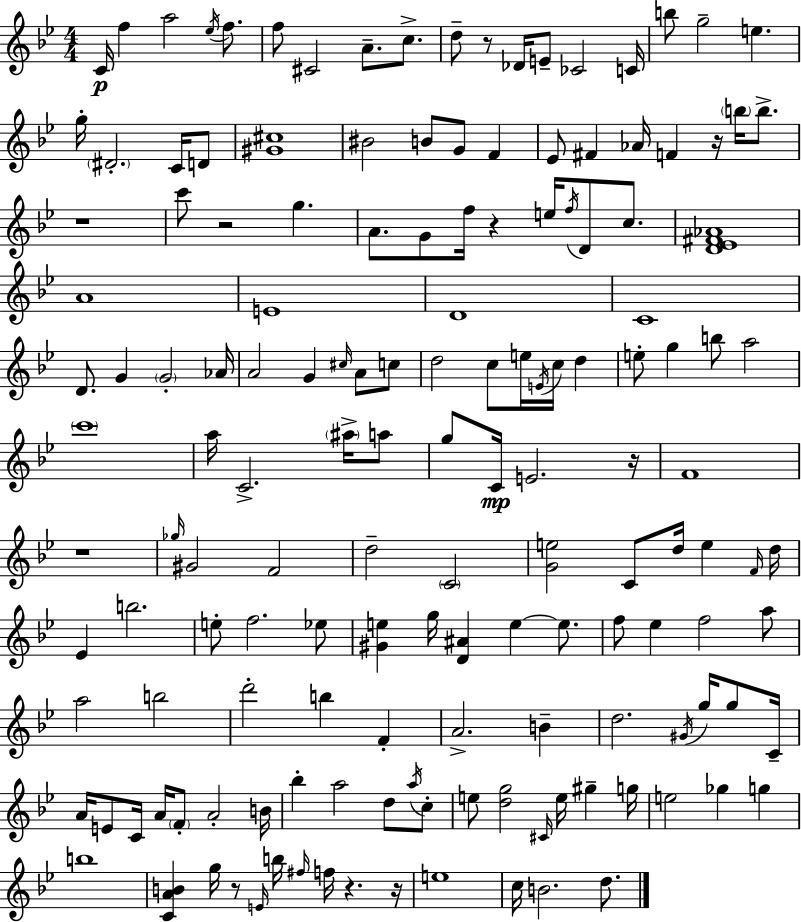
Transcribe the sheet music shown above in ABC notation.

X:1
T:
M:4/4
L:1/8
K:Bb
!p!C/2 f2 a4 {/e/2} f3/2 | f ^C4 !tenuto!A3/2 !accent!=c3/2 | !tenuto!d z _D/2 !tenuto!=E _C4 =C/2 | =b !tenuto!g4 =e3 |
.g/2 .^D6 C/2 =D | [^G^c]8 | ^B4 =B G F2 | E ^F2 _A/2 =F2 z/2 =b/2 !accent!=b3/2 |
z8 | c' z4 g3 | A3/2 G f/2 z2 =e/2 {/f/2} D c3/2 | [DE^F_A]8 |
A8 | =E8 | D8 | C8 |
D3/2 G2 .G4 _A/2 | A4 G2 {^c/2} A =c | d4 c =e/2 {/=E/2} c/2 d2 | .=e g2 =b a4 |
c'8 | a/2 !accent!C6 !accent!^a/2 =a | g !mp!C/2 =E6 z/2 | F8 |
z8 | {_g/2} ^G4 F4 | !tenuto!d4 C4 | [G=e]4 C d/2 =e2 {F/2} d/2 |
E2 =b6 | .=e f6 _e | [^G=e]2 =g/2 [D^A]2 =e2- =e3/2 | f e2 f4 a |
a4 =b4 | .d'4 =b2 .F2 | !accent!A6 !tenuto!=B2 | d6 {/^G/2} =g/2 =g !tenuto!C/2 |
A/2 =E C/2 A/2 .F .A4 =B/2 | .b2 a4 d {/a/2} .c | =e [dg]4 {^C/2} =e/2 !tenuto!^g2 =g/2 | =e4 _g2 =g2 |
=b8 | [CA=B]2 g/2 z {=E/2} =b/2 {^f/2} =f/2 z3 z/2 | =e8 | c/2 =B6 d3/2 |]